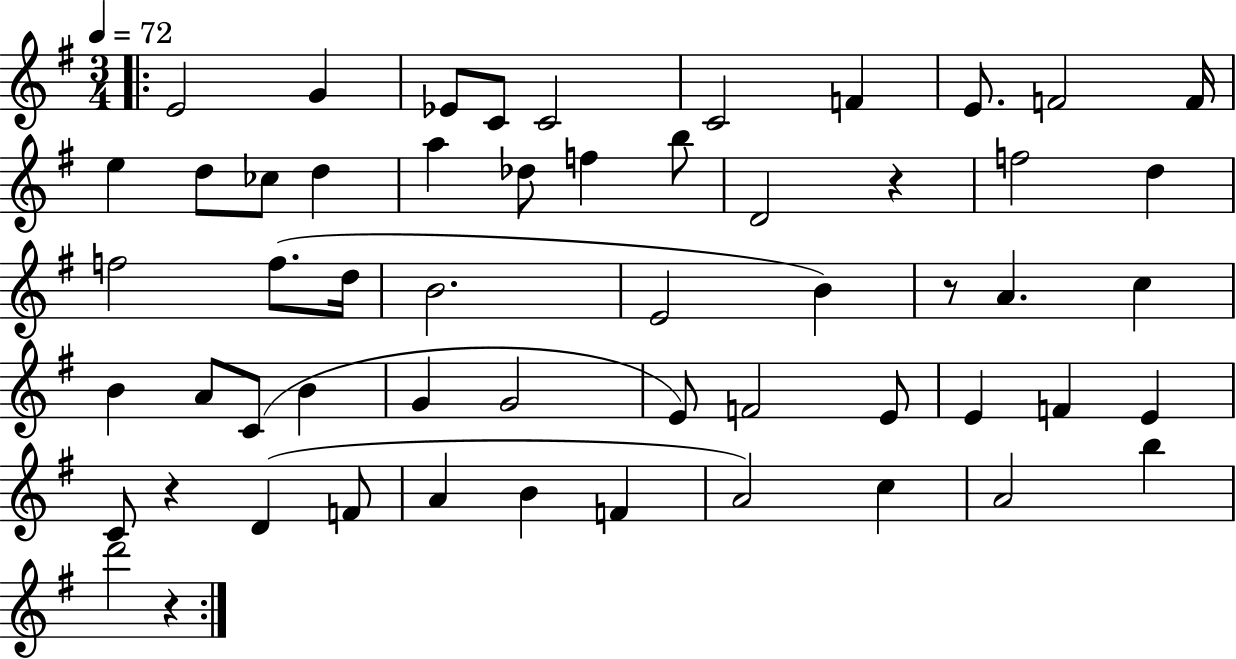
X:1
T:
M:3/4
L:1/8
Q:1/4=72
K:G
|: E4 G2 | _E C C4 | C4 =F2 | E3/2 =F4 =F/2 |
e2 d _c d2 | a2 _d =f2 b | D4 z2 | =f4 d2 |
=f4 (=f3/2 d/2 | B6 | E4 B2) | z A3 c2 |
B2 A (C B2 | G2 G4 | E) =F4 E | E2 =F2 E2 |
C z2 (D2 =F | A2 B2 =F2 | A4) c2 | A4 b2 |
d'4 z2 :|